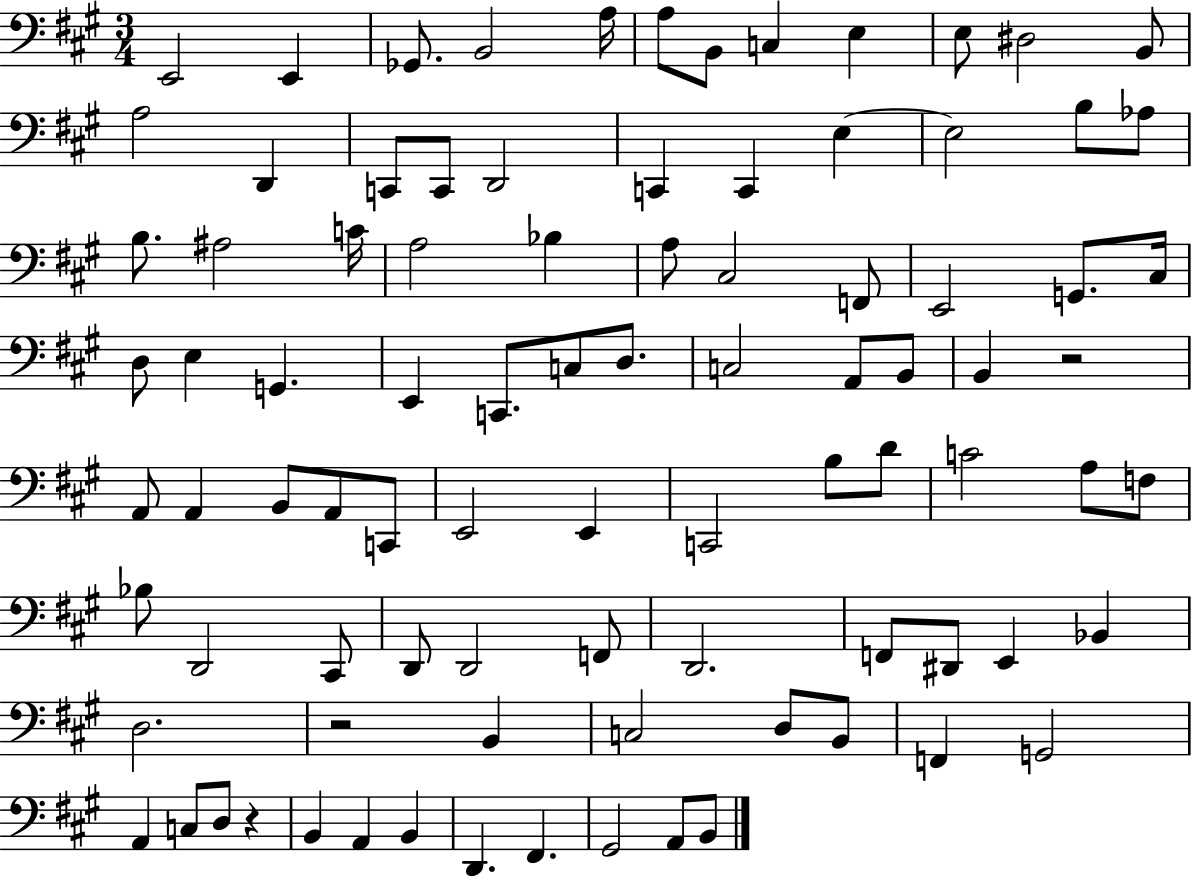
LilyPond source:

{
  \clef bass
  \numericTimeSignature
  \time 3/4
  \key a \major
  e,2 e,4 | ges,8. b,2 a16 | a8 b,8 c4 e4 | e8 dis2 b,8 | \break a2 d,4 | c,8 c,8 d,2 | c,4 c,4 e4~ | e2 b8 aes8 | \break b8. ais2 c'16 | a2 bes4 | a8 cis2 f,8 | e,2 g,8. cis16 | \break d8 e4 g,4. | e,4 c,8. c8 d8. | c2 a,8 b,8 | b,4 r2 | \break a,8 a,4 b,8 a,8 c,8 | e,2 e,4 | c,2 b8 d'8 | c'2 a8 f8 | \break bes8 d,2 cis,8 | d,8 d,2 f,8 | d,2. | f,8 dis,8 e,4 bes,4 | \break d2. | r2 b,4 | c2 d8 b,8 | f,4 g,2 | \break a,4 c8 d8 r4 | b,4 a,4 b,4 | d,4. fis,4. | gis,2 a,8 b,8 | \break \bar "|."
}